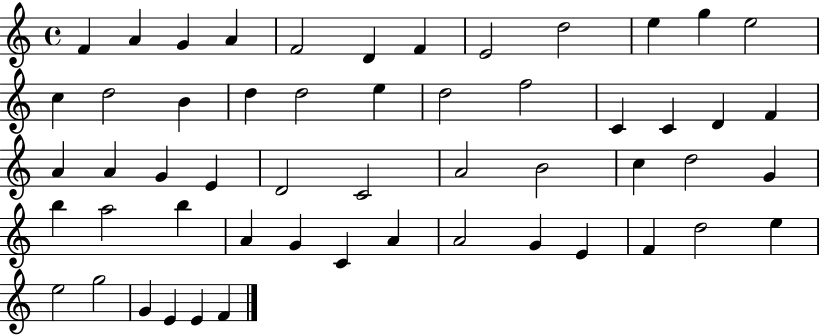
X:1
T:
M:C
L:1/8
K:C
F2 A2 G2 A2 | F4 D2 F2 | E4 d4 | e2 g2 e4 |
c2 d4 B2 | d2 d4 e2 | d4 f4 | C2 C2 D2 F2 |
A2 A2 G2 E2 | D4 C4 | A4 B4 | c2 d4 G2 |
b2 a4 b2 | A2 G2 C2 A2 | A4 G2 E2 | F2 d4 e2 |
e4 g4 | G2 E2 E2 F2 |]